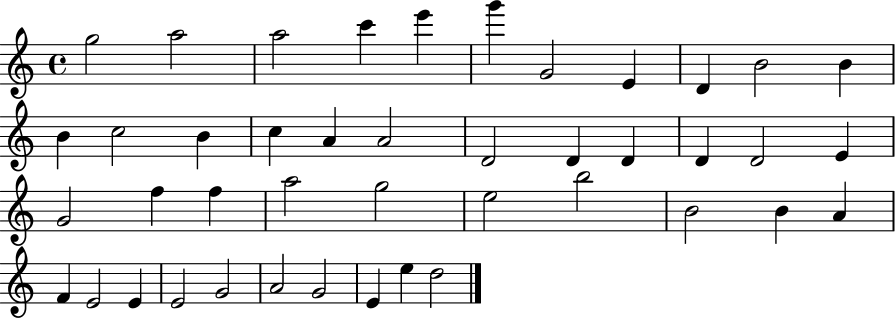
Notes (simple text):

G5/h A5/h A5/h C6/q E6/q G6/q G4/h E4/q D4/q B4/h B4/q B4/q C5/h B4/q C5/q A4/q A4/h D4/h D4/q D4/q D4/q D4/h E4/q G4/h F5/q F5/q A5/h G5/h E5/h B5/h B4/h B4/q A4/q F4/q E4/h E4/q E4/h G4/h A4/h G4/h E4/q E5/q D5/h